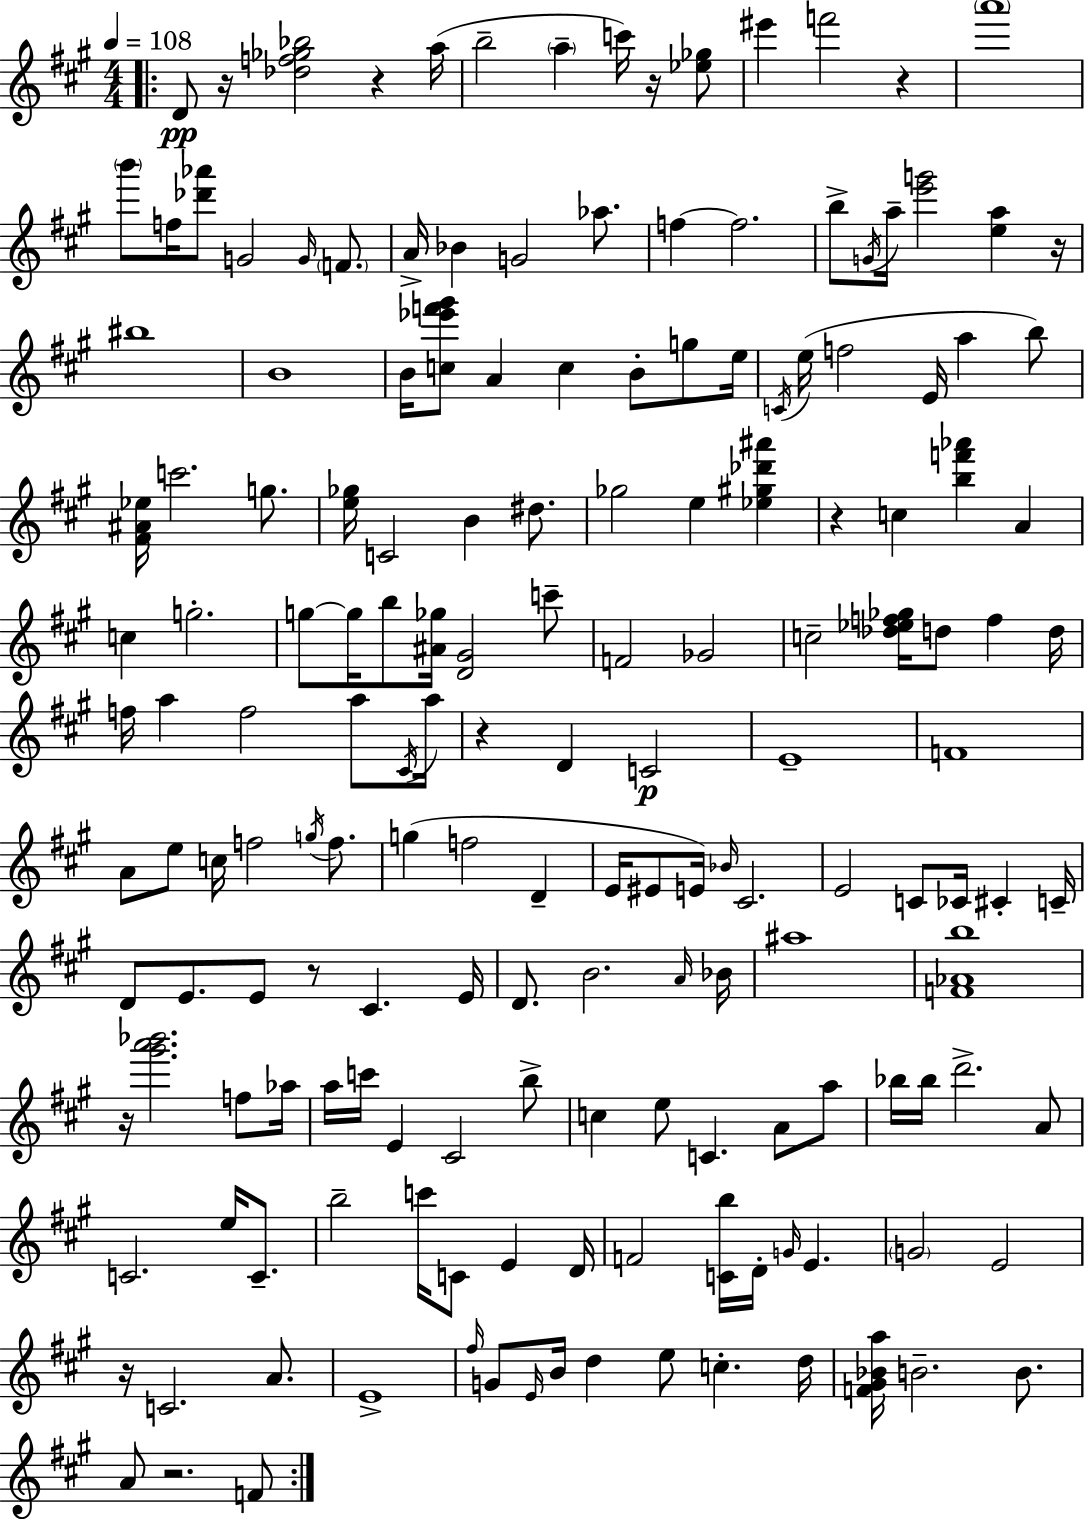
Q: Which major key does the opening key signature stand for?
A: A major